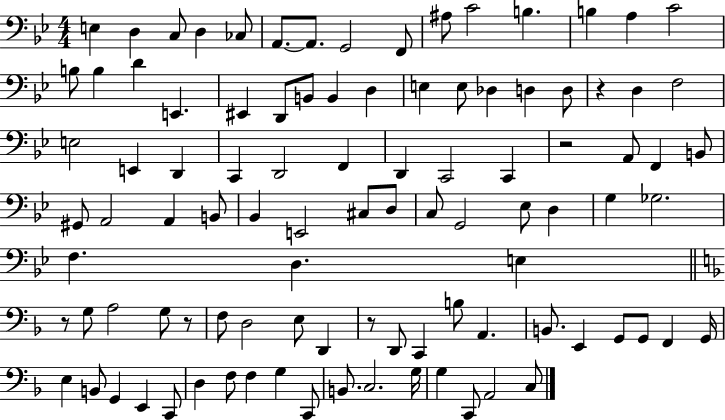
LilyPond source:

{
  \clef bass
  \numericTimeSignature
  \time 4/4
  \key bes \major
  e4 d4 c8 d4 ces8 | a,8.~ a,8. g,2 f,8 | ais8 c'2 b4. | b4 a4 c'2 | \break b8 b4 d'4 e,4. | eis,4 d,8 b,8 b,4 d4 | e4 e8 des4 d4 d8 | r4 d4 f2 | \break e2 e,4 d,4 | c,4 d,2 f,4 | d,4 c,2 c,4 | r2 a,8 f,4 b,8 | \break gis,8 a,2 a,4 b,8 | bes,4 e,2 cis8 d8 | c8 g,2 ees8 d4 | g4 ges2. | \break f4. d4. e4 | \bar "||" \break \key d \minor r8 g8 a2 g8 r8 | f8 d2 e8 d,4 | r8 d,8 c,4 b8 a,4. | b,8. e,4 g,8 g,8 f,4 g,16 | \break e4 b,8 g,4 e,4 c,8 | d4 f8 f4 g4 c,8 | b,8. c2. g16 | g4 c,8 a,2 c8 | \break \bar "|."
}